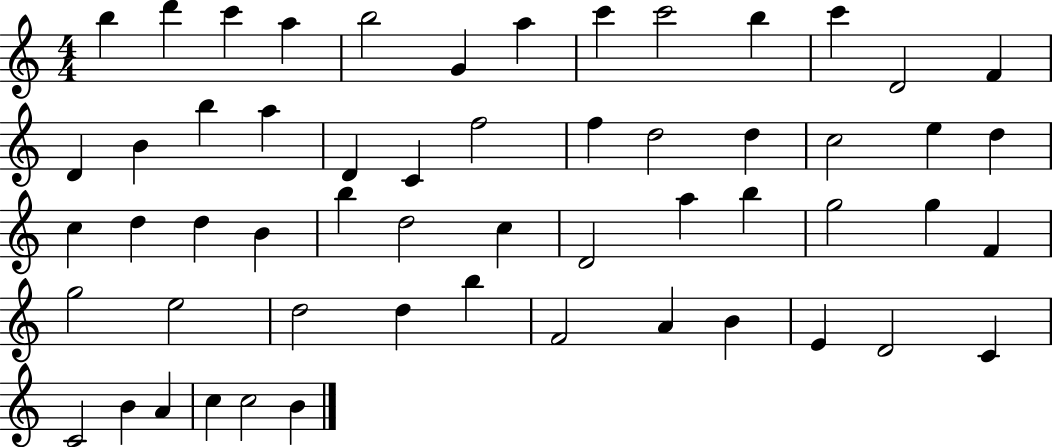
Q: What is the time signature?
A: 4/4